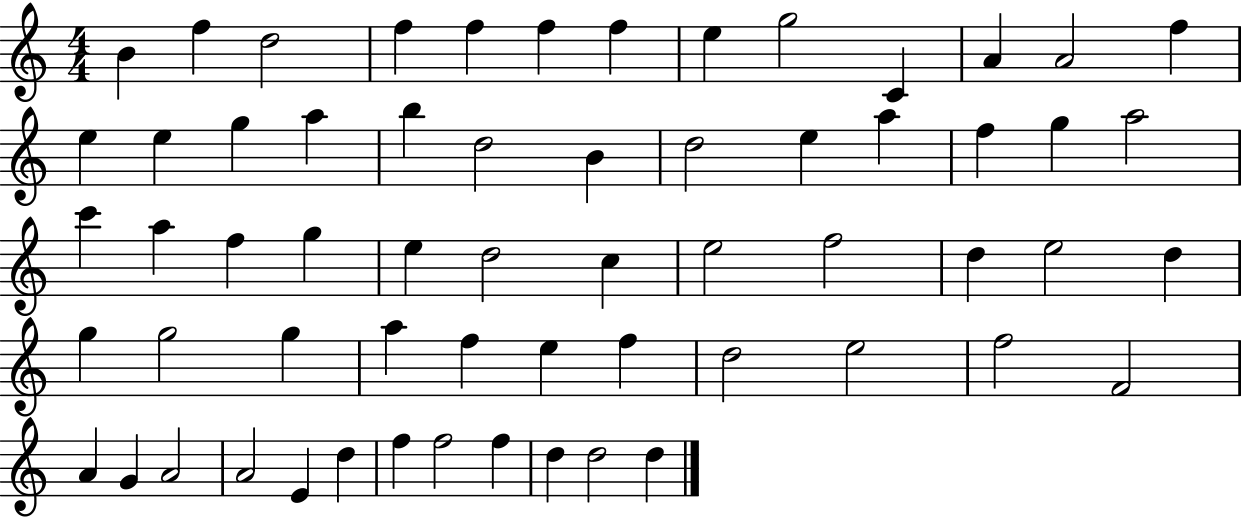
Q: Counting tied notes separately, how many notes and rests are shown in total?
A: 61